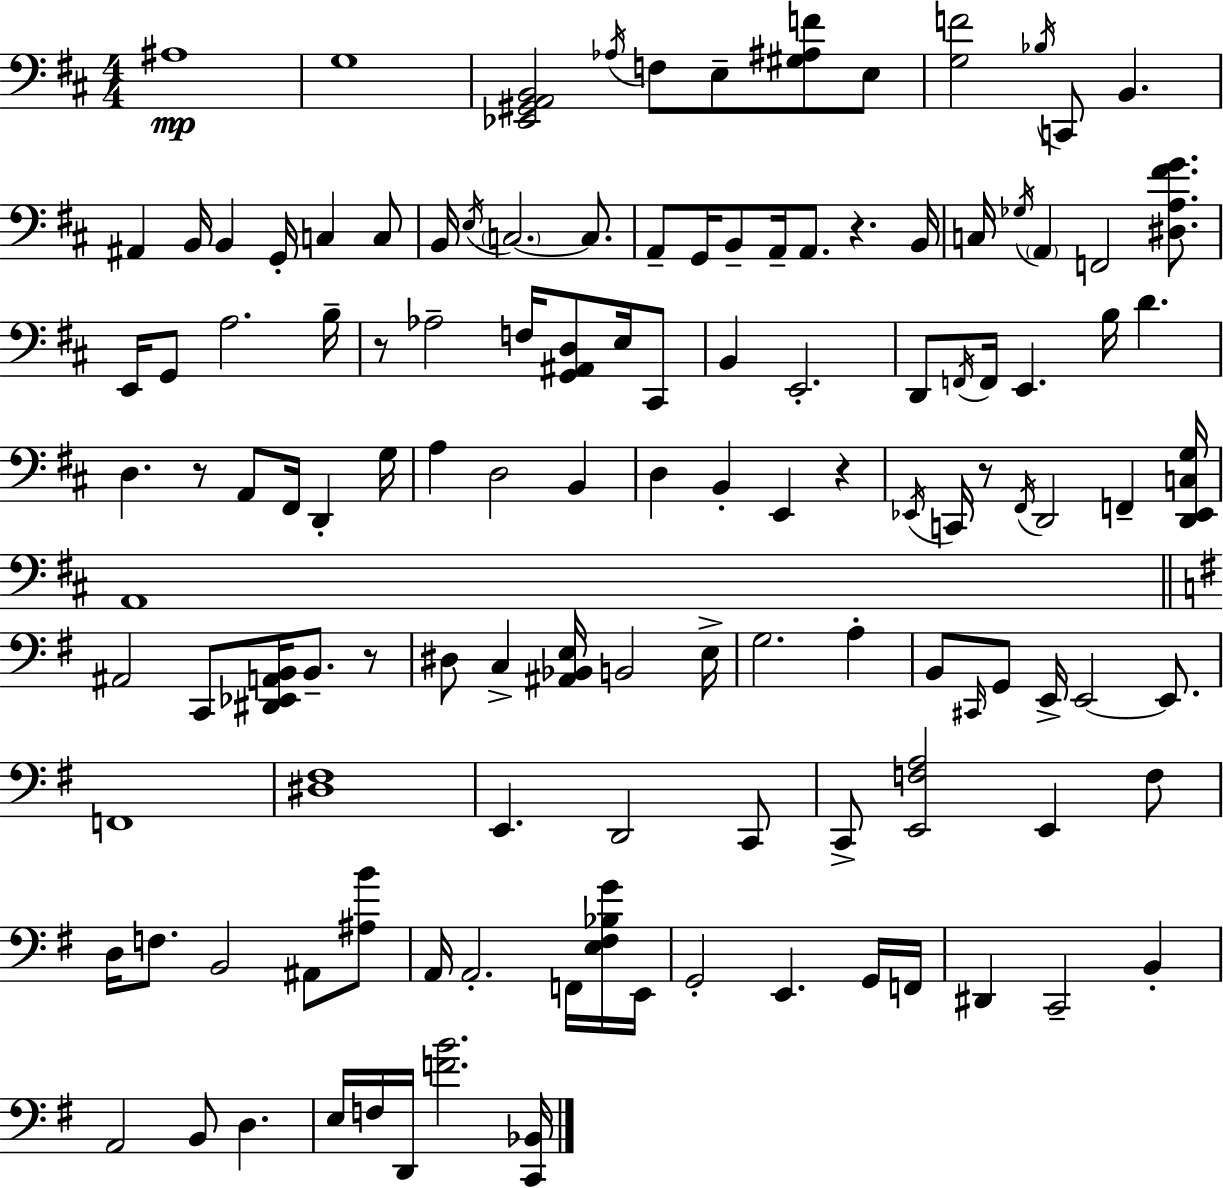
A#3/w G3/w [Eb2,G#2,A2,B2]/h {Ab3/s} F3/e E3/e [G#3,A#3,F4]/e E3/e [G3,F4]/h {Bb3/s} C2/e B2/q. A#2/q B2/s B2/q G2/s C3/q C3/e B2/s {E3/s} C3/h. C3/e. A2/e G2/s B2/e A2/s A2/e. R/q. B2/s C3/s {Gb3/s} A2/q F2/h [D#3,A3,F#4,G4]/e. E2/s G2/e A3/h. B3/s R/e Ab3/h F3/s [G2,A#2,D3]/e E3/s C#2/e B2/q E2/h. D2/e {F2/s} F2/s E2/q. B3/s D4/q. D3/q. R/e A2/e F#2/s D2/q G3/s A3/q D3/h B2/q D3/q B2/q E2/q R/q {Eb2/s} C2/s R/e {F#2/s} D2/h F2/q [D2,Eb2,C3,G3]/s A2/w A#2/h C2/e [D#2,Eb2,A2,B2]/s B2/e. R/e D#3/e C3/q [A#2,Bb2,E3]/s B2/h E3/s G3/h. A3/q B2/e {C#2/s} G2/e E2/s E2/h E2/e. F2/w [D#3,F#3]/w E2/q. D2/h C2/e C2/e [E2,F3,A3]/h E2/q F3/e D3/s F3/e. B2/h A#2/e [A#3,B4]/e A2/s A2/h. F2/s [E3,F#3,Bb3,G4]/s E2/s G2/h E2/q. G2/s F2/s D#2/q C2/h B2/q A2/h B2/e D3/q. E3/s F3/s D2/s [F4,B4]/h. [C2,Bb2]/s